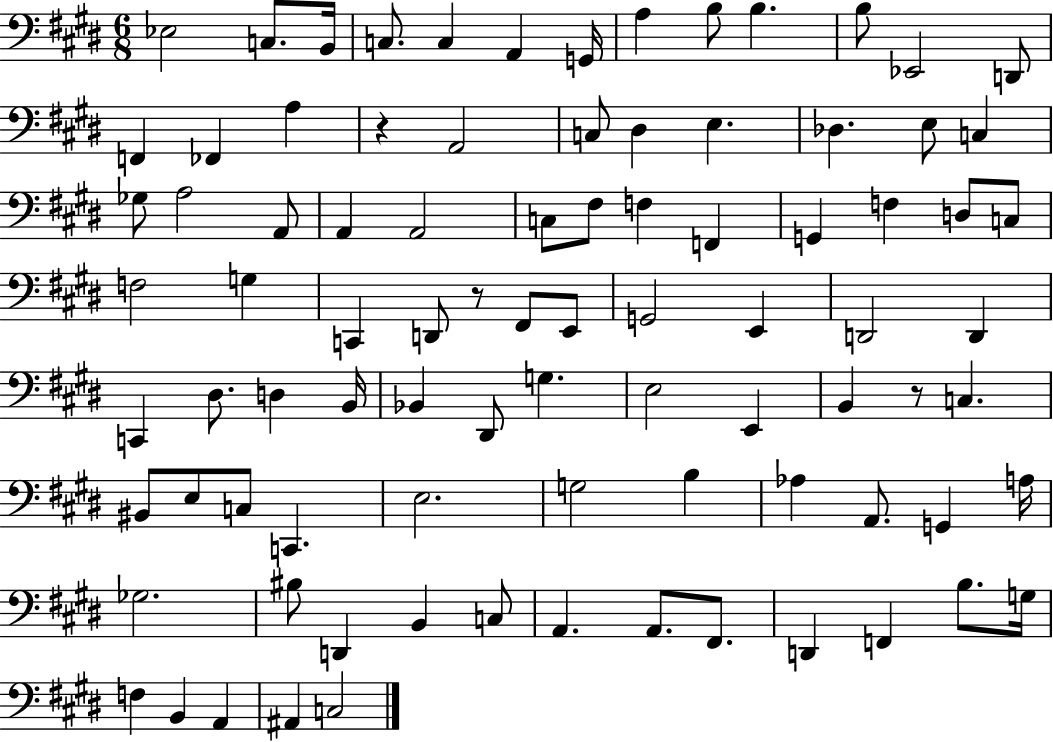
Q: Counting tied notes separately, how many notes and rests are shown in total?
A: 88